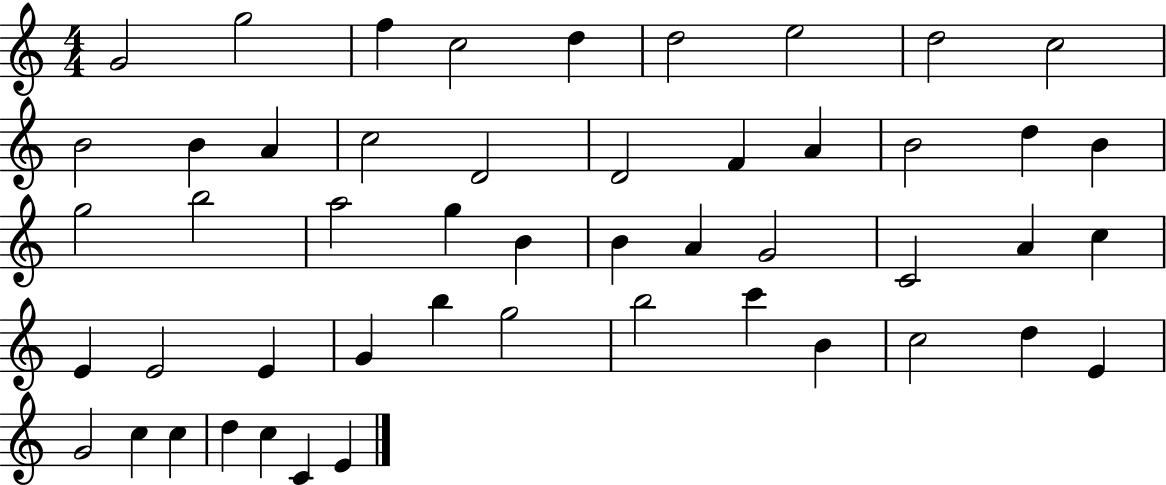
{
  \clef treble
  \numericTimeSignature
  \time 4/4
  \key c \major
  g'2 g''2 | f''4 c''2 d''4 | d''2 e''2 | d''2 c''2 | \break b'2 b'4 a'4 | c''2 d'2 | d'2 f'4 a'4 | b'2 d''4 b'4 | \break g''2 b''2 | a''2 g''4 b'4 | b'4 a'4 g'2 | c'2 a'4 c''4 | \break e'4 e'2 e'4 | g'4 b''4 g''2 | b''2 c'''4 b'4 | c''2 d''4 e'4 | \break g'2 c''4 c''4 | d''4 c''4 c'4 e'4 | \bar "|."
}